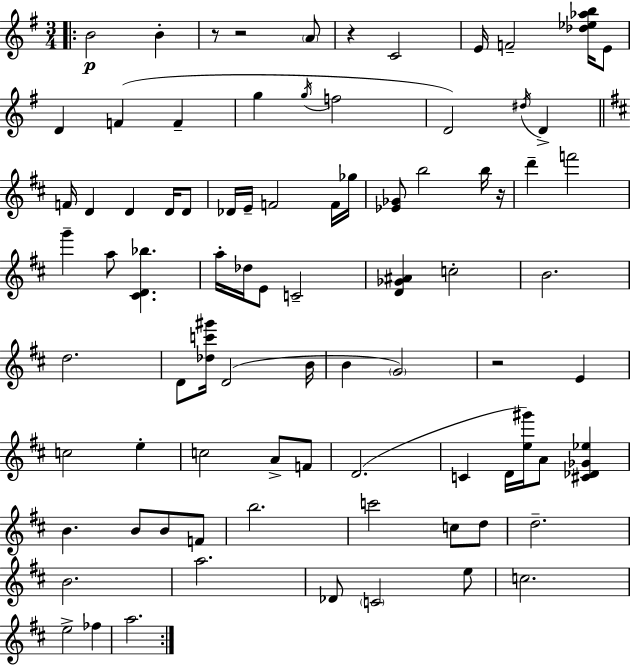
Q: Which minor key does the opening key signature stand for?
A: E minor